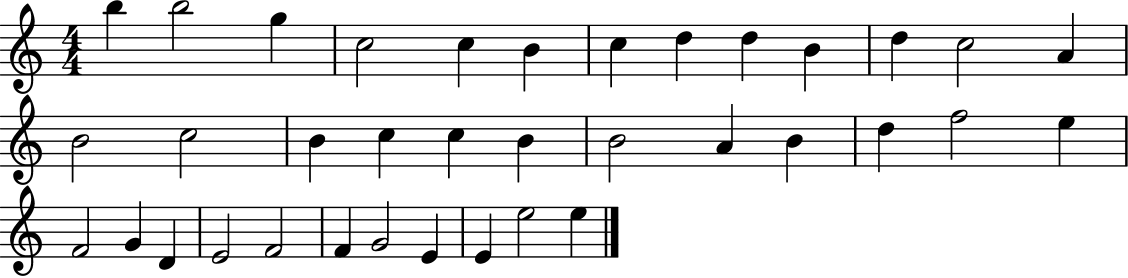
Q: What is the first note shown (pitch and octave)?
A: B5